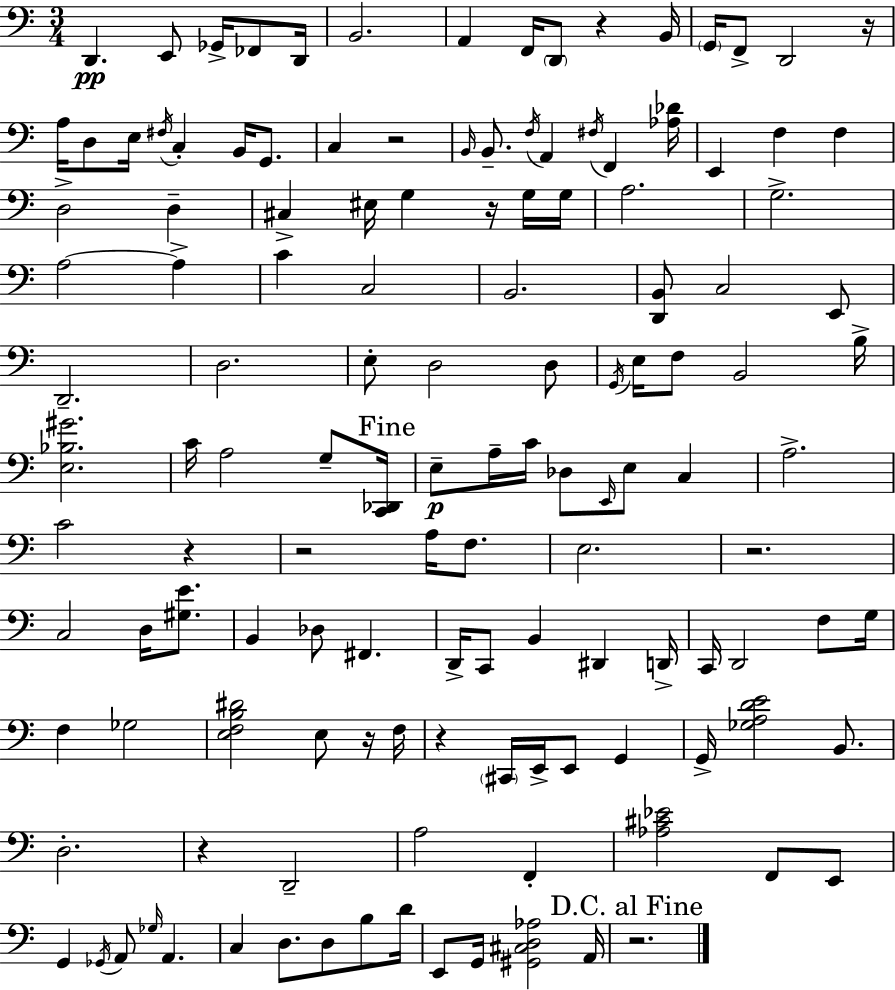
{
  \clef bass
  \numericTimeSignature
  \time 3/4
  \key c \major
  d,4.\pp e,8 ges,16-> fes,8 d,16 | b,2. | a,4 f,16 \parenthesize d,8 r4 b,16 | \parenthesize g,16 f,8-> d,2 r16 | \break a16 d8 e16 \acciaccatura { fis16 } c4-. b,16 g,8. | c4 r2 | \grace { b,16 } b,8.-- \acciaccatura { f16 } a,4 \acciaccatura { fis16 } f,4 <aes des'>16 | e,4 f4 f4 | \break d2-> d4-- | cis4-> eis16 g4 r16 g16 g16 | a2. | g2.-> | \break a2~ a4-> | c'4 c2 | b,2. | <d, b,>8 c2 e,8 | \break d,2.-- | d2. | e8-. d2 d8 | \acciaccatura { g,16 } e16 f8 b,2 b16-> | \break <e bes gis'>2. | c'16 a2 g8-- <c, des,>16 | \once \override Score.RehearsalMark.break-visibility = #begin-of-line-invisible \once \override Score.RehearsalMark.self-alignment-X = #RIGHT \mark "Fine" e8--\p a16-- c'16 des8 \grace { e,16 } e8 c4 | a2.-> | \break c'2 r4 | r2 a16 f8. | e2. | r2. | \break c2 d16 <gis e'>8. | b,4 des8 fis,4. | d,16-> c,8 b,4 dis,4 d,16-> | c,16 d,2 f8 g16 | \break f4 ges2 | <e f b dis'>2 e8 r16 f16 | r4 \parenthesize cis,16 e,16-> e,8 g,4 | g,16-> <ges a d' e'>2 b,8. | \break d2.-. | r4 d,2-- | a2 f,4-. | <aes cis' ees'>2 f,8 e,8 | \break g,4 \acciaccatura { ges,16 } a,8 \grace { ges16 } a,4. | c4 d8. d8 b8 d'16 | e,8 g,16 <gis, cis d aes>2 a,16 | r2. | \break \once \override Score.RehearsalMark.break-visibility = #begin-of-line-invisible \once \override Score.RehearsalMark.self-alignment-X = #RIGHT \mark "D.C. al Fine" \bar "|."
}